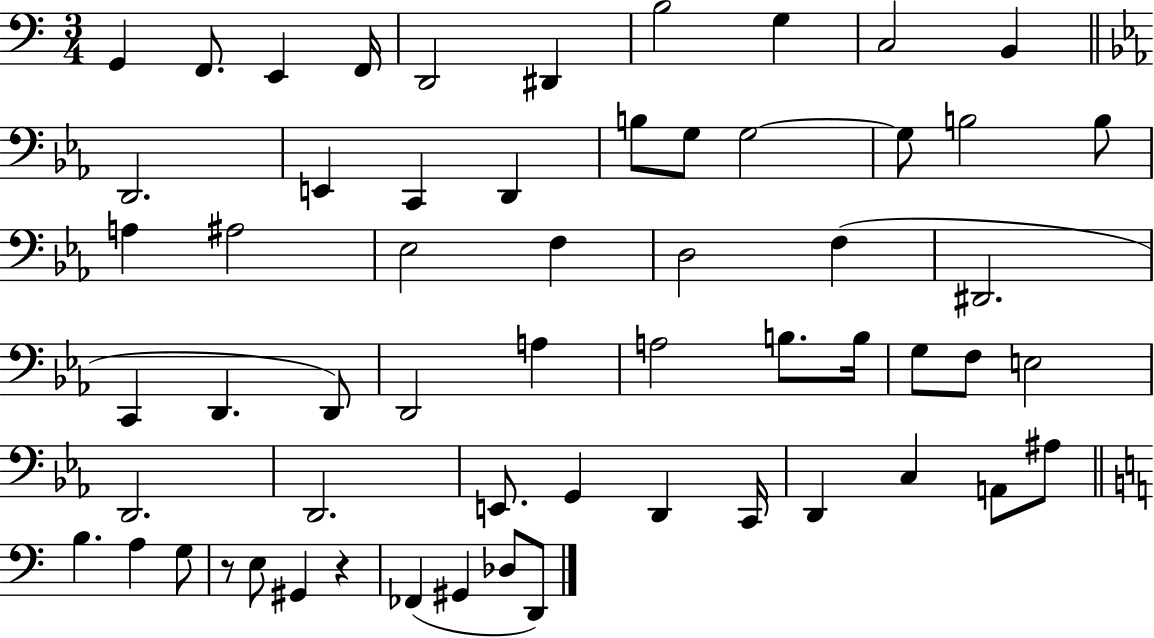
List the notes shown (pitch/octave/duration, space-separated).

G2/q F2/e. E2/q F2/s D2/h D#2/q B3/h G3/q C3/h B2/q D2/h. E2/q C2/q D2/q B3/e G3/e G3/h G3/e B3/h B3/e A3/q A#3/h Eb3/h F3/q D3/h F3/q D#2/h. C2/q D2/q. D2/e D2/h A3/q A3/h B3/e. B3/s G3/e F3/e E3/h D2/h. D2/h. E2/e. G2/q D2/q C2/s D2/q C3/q A2/e A#3/e B3/q. A3/q G3/e R/e E3/e G#2/q R/q Fb2/q G#2/q Db3/e D2/e